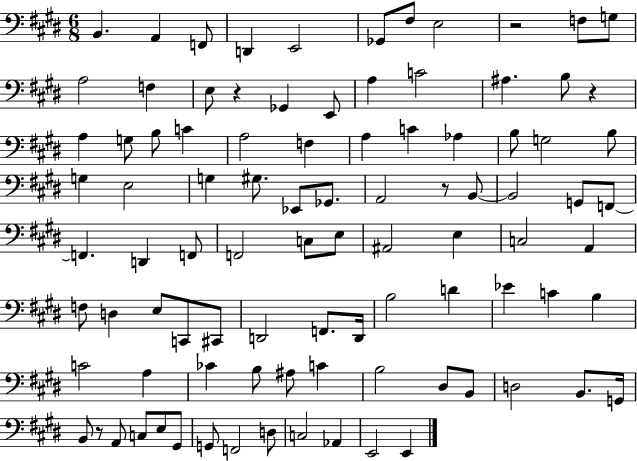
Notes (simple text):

B2/q. A2/q F2/e D2/q E2/h Gb2/e F#3/e E3/h R/h F3/e G3/e A3/h F3/q E3/e R/q Gb2/q E2/e A3/q C4/h A#3/q. B3/e R/q A3/q G3/e B3/e C4/q A3/h F3/q A3/q C4/q Ab3/q B3/e G3/h B3/e G3/q E3/h G3/q G#3/e. Eb2/e Gb2/e. A2/h R/e B2/e B2/h G2/e F2/e F2/q. D2/q F2/e F2/h C3/e E3/e A#2/h E3/q C3/h A2/q F3/e D3/q E3/e C2/e C#2/e D2/h F2/e. D2/s B3/h D4/q Eb4/q C4/q B3/q C4/h A3/q Cb4/q B3/e A#3/e C4/q B3/h D#3/e B2/e D3/h B2/e. G2/s B2/e R/e A2/e C3/e E3/e G#2/e G2/e F2/h D3/e C3/h Ab2/q E2/h E2/q